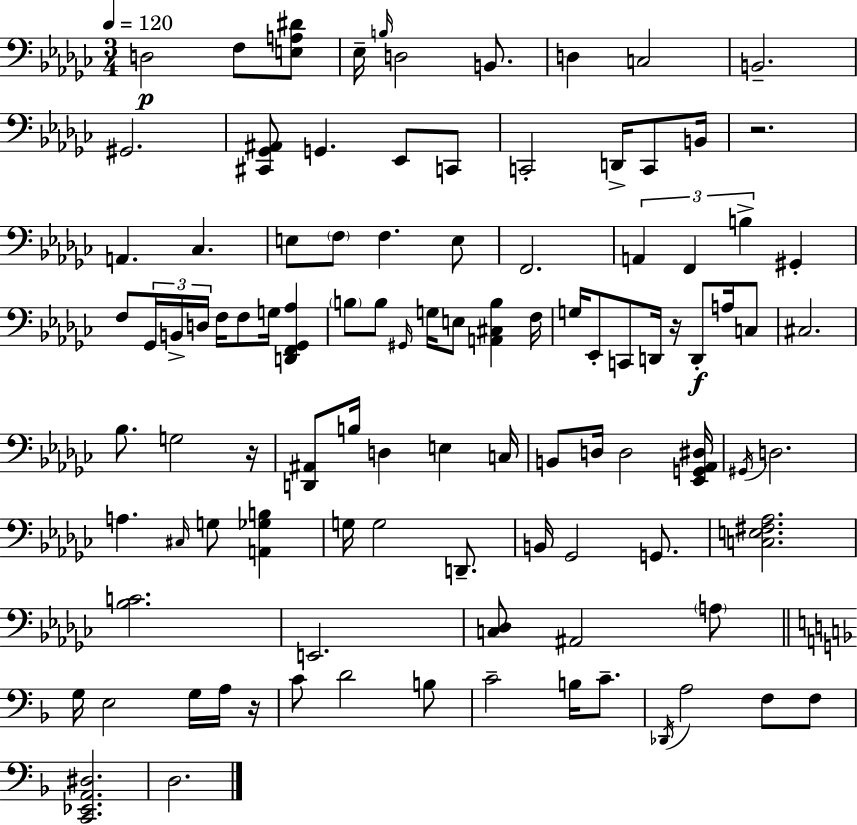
D3/h F3/e [E3,A3,D#4]/e Eb3/s {B3/s} D3/h B2/e. D3/q C3/h B2/h. G#2/h. [C#2,Gb2,A#2]/e G2/q. Eb2/e C2/e C2/h D2/s C2/e B2/s R/h. A2/q. Cb3/q. E3/e F3/e F3/q. E3/e F2/h. 3(A2/q F2/q B3/q) G#2/q F3/e 3(Gb2/s B2/s D3/s) F3/s F3/e G3/s [D2,F2,Gb2,Ab3]/q B3/e B3/e {G#2/s} G3/s E3/e [A2,C#3,B3]/q F3/s G3/s Eb2/e C2/e D2/s R/s D2/e A3/s C3/e C#3/h. Bb3/e. G3/h R/s [D2,A#2]/e B3/s D3/q E3/q C3/s B2/e D3/s D3/h [Eb2,G2,Ab2,D#3]/s {G#2/s} D3/h. A3/q. {C#3/s} G3/e [A2,Gb3,B3]/q G3/s G3/h D2/e. B2/s Gb2/h G2/e. [C3,E3,F#3,Ab3]/h. [Bb3,C4]/h. E2/h. [C3,Db3]/e A#2/h A3/e G3/s E3/h G3/s A3/s R/s C4/e D4/h B3/e C4/h B3/s C4/e. {Db2/s} A3/h F3/e F3/e [C2,Eb2,A2,D#3]/h. D3/h.